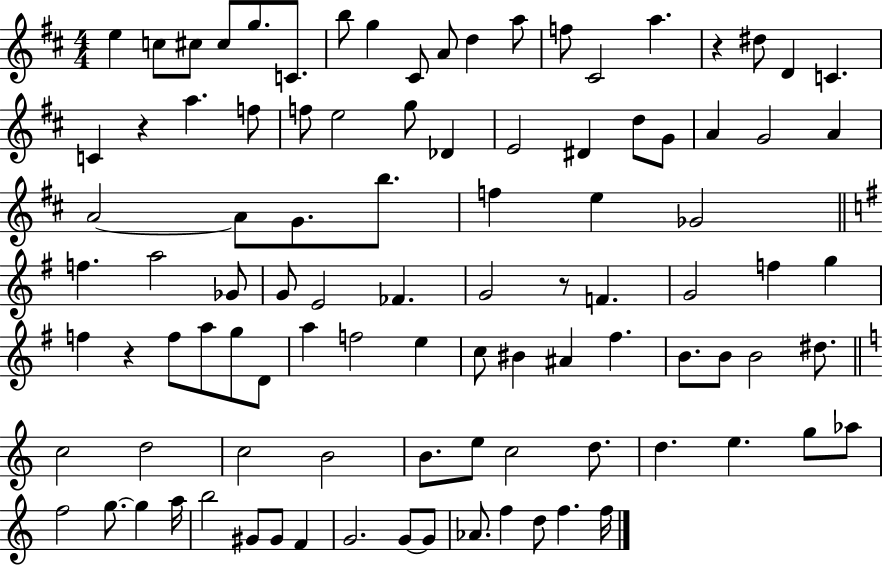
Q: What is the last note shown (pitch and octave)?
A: F5